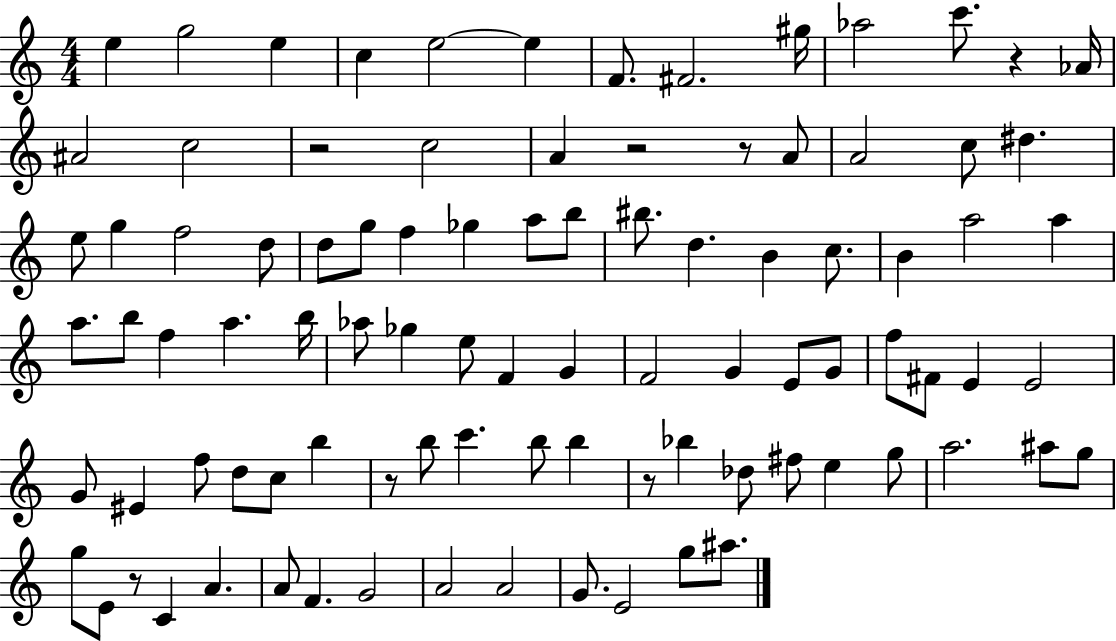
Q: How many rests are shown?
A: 7